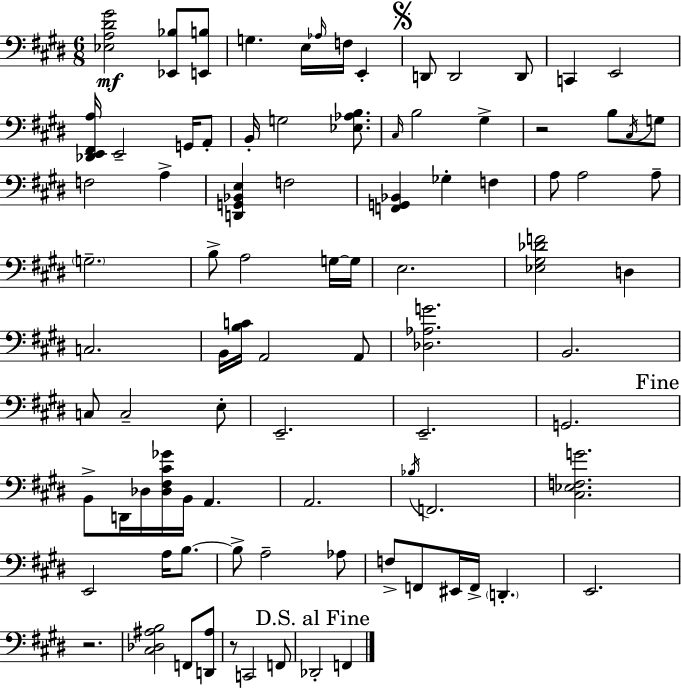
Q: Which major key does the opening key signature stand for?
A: E major